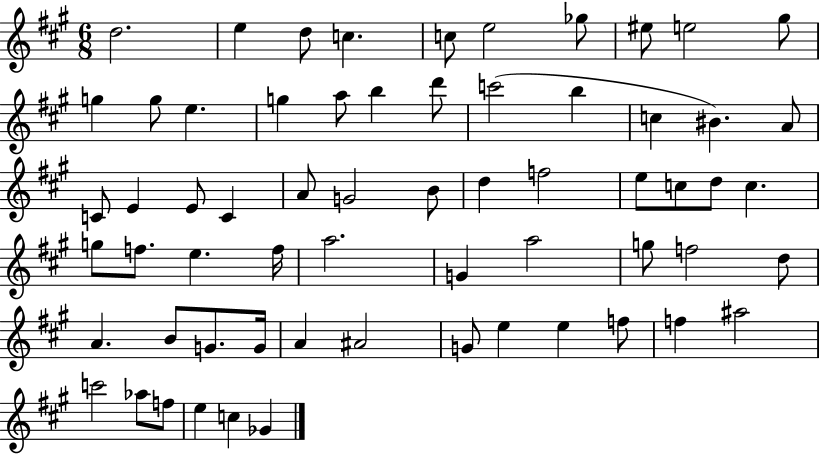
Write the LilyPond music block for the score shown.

{
  \clef treble
  \numericTimeSignature
  \time 6/8
  \key a \major
  d''2. | e''4 d''8 c''4. | c''8 e''2 ges''8 | eis''8 e''2 gis''8 | \break g''4 g''8 e''4. | g''4 a''8 b''4 d'''8 | c'''2( b''4 | c''4 bis'4.) a'8 | \break c'8 e'4 e'8 c'4 | a'8 g'2 b'8 | d''4 f''2 | e''8 c''8 d''8 c''4. | \break g''8 f''8. e''4. f''16 | a''2. | g'4 a''2 | g''8 f''2 d''8 | \break a'4. b'8 g'8. g'16 | a'4 ais'2 | g'8 e''4 e''4 f''8 | f''4 ais''2 | \break c'''2 aes''8 f''8 | e''4 c''4 ges'4 | \bar "|."
}